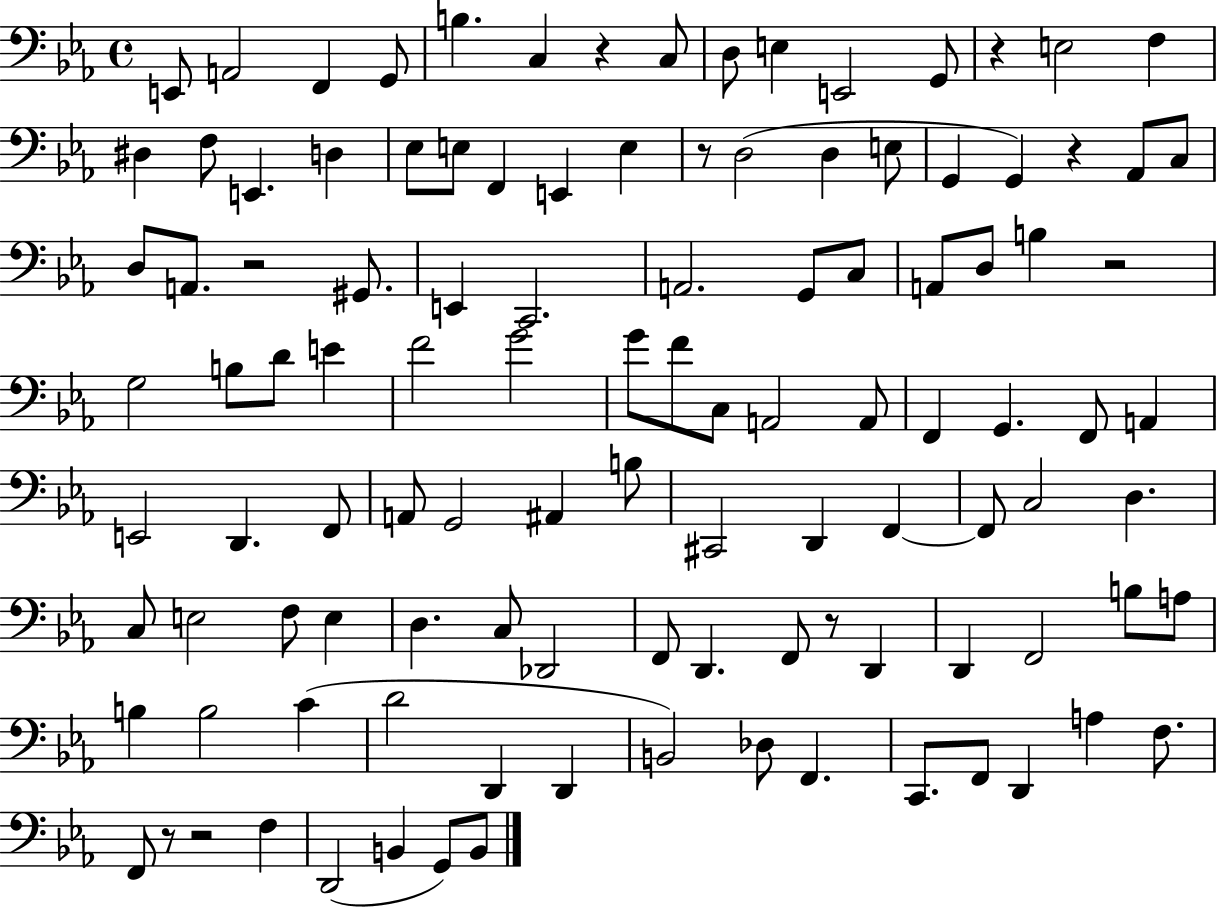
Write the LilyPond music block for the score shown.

{
  \clef bass
  \time 4/4
  \defaultTimeSignature
  \key ees \major
  e,8 a,2 f,4 g,8 | b4. c4 r4 c8 | d8 e4 e,2 g,8 | r4 e2 f4 | \break dis4 f8 e,4. d4 | ees8 e8 f,4 e,4 e4 | r8 d2( d4 e8 | g,4 g,4) r4 aes,8 c8 | \break d8 a,8. r2 gis,8. | e,4 c,2. | a,2. g,8 c8 | a,8 d8 b4 r2 | \break g2 b8 d'8 e'4 | f'2 g'2 | g'8 f'8 c8 a,2 a,8 | f,4 g,4. f,8 a,4 | \break e,2 d,4. f,8 | a,8 g,2 ais,4 b8 | cis,2 d,4 f,4~ | f,8 c2 d4. | \break c8 e2 f8 e4 | d4. c8 des,2 | f,8 d,4. f,8 r8 d,4 | d,4 f,2 b8 a8 | \break b4 b2 c'4( | d'2 d,4 d,4 | b,2) des8 f,4. | c,8. f,8 d,4 a4 f8. | \break f,8 r8 r2 f4 | d,2( b,4 g,8) b,8 | \bar "|."
}